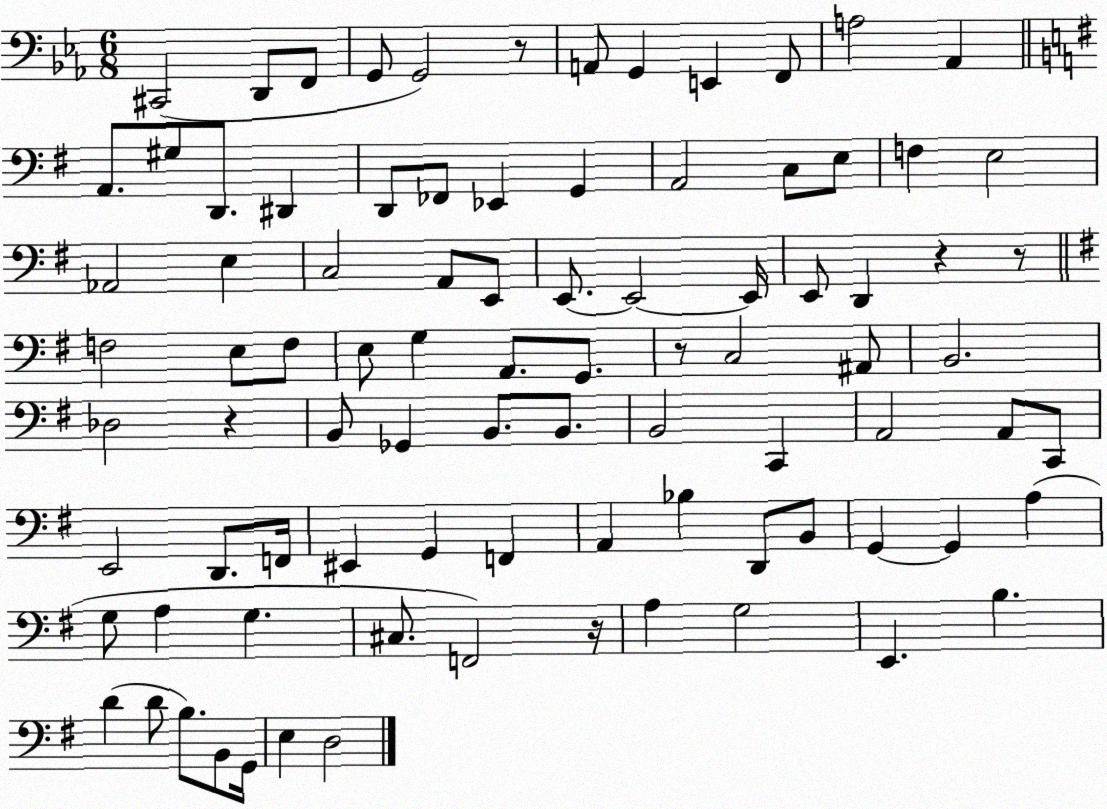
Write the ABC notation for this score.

X:1
T:
M:6/8
L:1/8
K:Eb clef=bass
(^C,,4 D,, F,, | G,, G,,4) z | =A,, G,,2 =E,,2 F,, | =A,4 _A,,2 ||
K:G clef=bass
A,,3/2 ^G, D,,3/2 ^D,,2 | D,, _F,, _E,,2 G,,2 | A,,4 C, E, | =F,2 E,4 |
_A,,4 E,2 | C,4 A,, E,, | E,,3/2- E,,4- E,,/2 | E,, D,,2 z2 z ||
K:Em clef=bass
=F,4 E, =F, | E, G,2 A,,3/2 G,,3/2 | z C,4 ^A,, | B,,6 |
_D,4 z2 | B,, _G,,2 B,,3/2 B,,3/2 | B,,4 C,,2 | A,,4 A,, C,, |
E,,4 D,,3/2 =F,,/2 | ^E,,2 G,,2 =F,,2 | A,,2 _B,2 D,, =B,, | G,,2- G,,2 (A,2 |
G, A,2 G,3 | ^C,3/2 =F,,4) z/2 | A,2 G,4 | E,,3 B,3 |
(D2 D B,3/2) B,, G,,/2 | E,2 D,4 |]